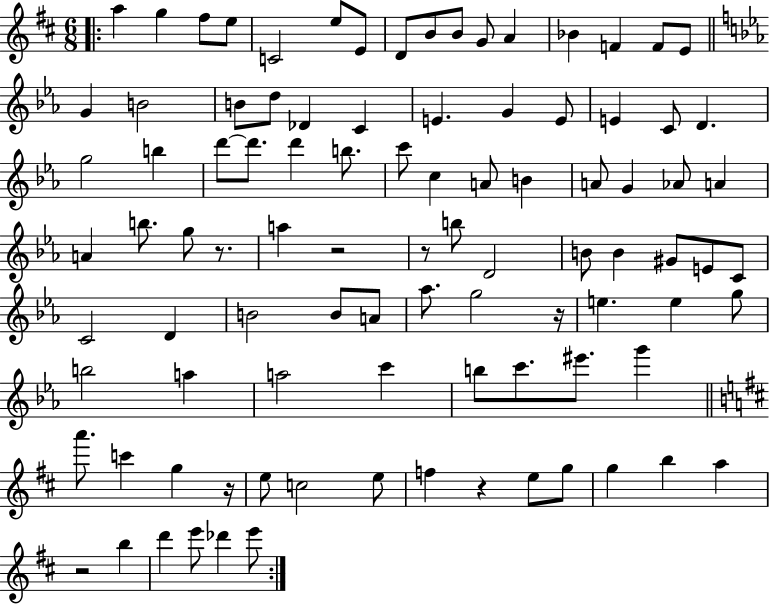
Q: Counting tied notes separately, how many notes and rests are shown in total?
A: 95